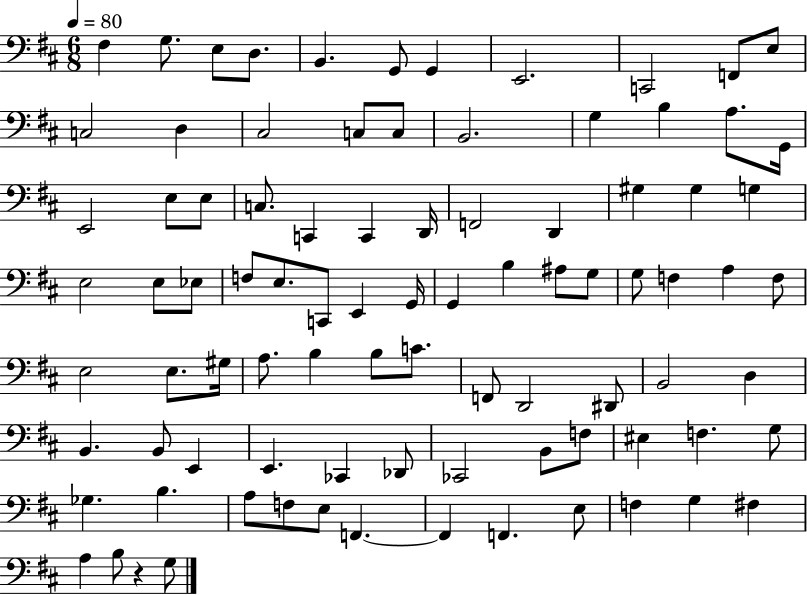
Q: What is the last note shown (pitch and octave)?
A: G3